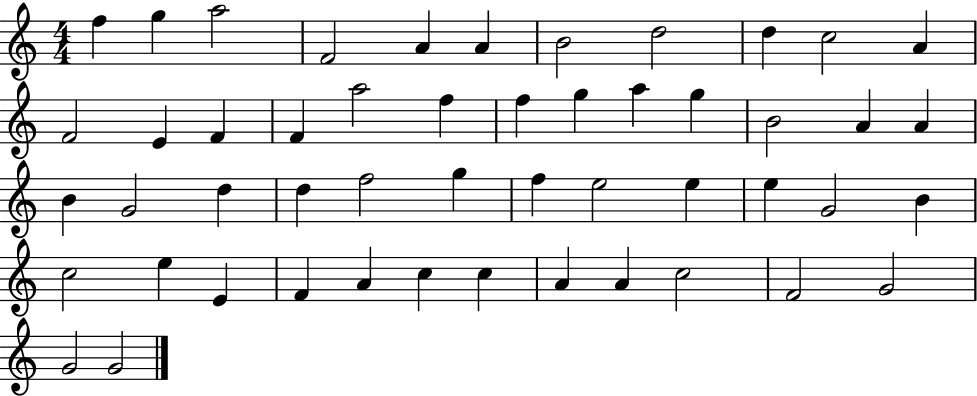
{
  \clef treble
  \numericTimeSignature
  \time 4/4
  \key c \major
  f''4 g''4 a''2 | f'2 a'4 a'4 | b'2 d''2 | d''4 c''2 a'4 | \break f'2 e'4 f'4 | f'4 a''2 f''4 | f''4 g''4 a''4 g''4 | b'2 a'4 a'4 | \break b'4 g'2 d''4 | d''4 f''2 g''4 | f''4 e''2 e''4 | e''4 g'2 b'4 | \break c''2 e''4 e'4 | f'4 a'4 c''4 c''4 | a'4 a'4 c''2 | f'2 g'2 | \break g'2 g'2 | \bar "|."
}